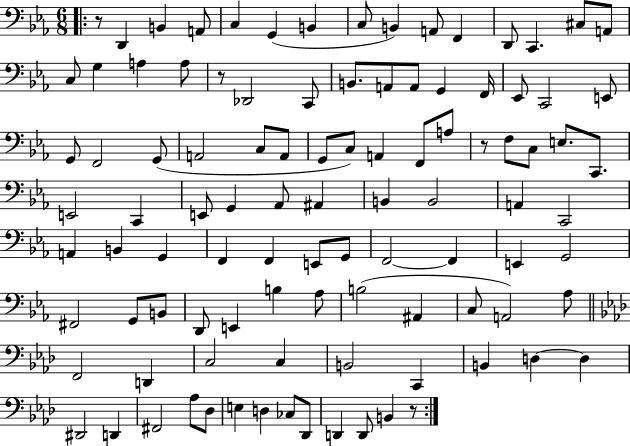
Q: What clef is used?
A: bass